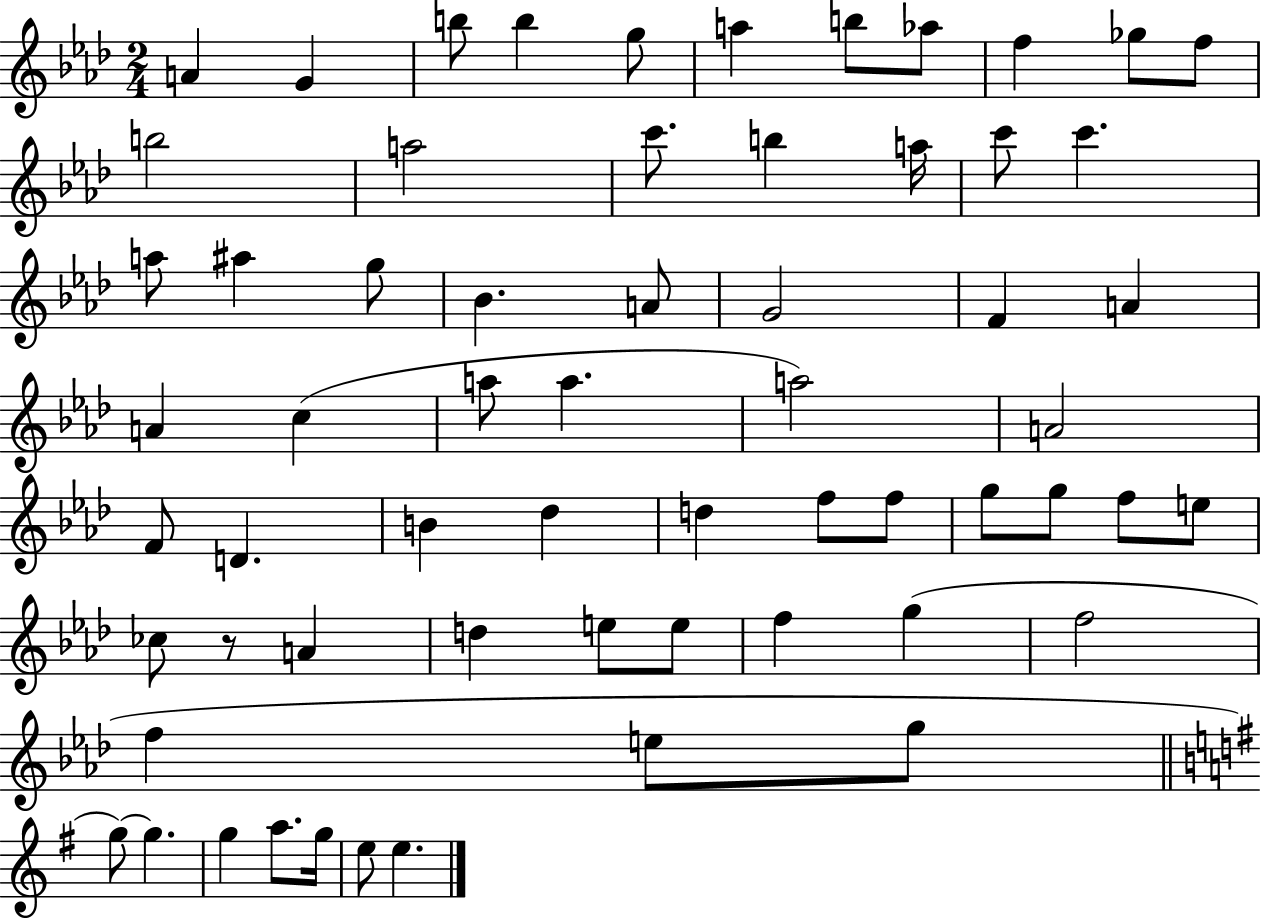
X:1
T:
M:2/4
L:1/8
K:Ab
=A2 G2 | =b =b2 g | =a2 =b _a | f2 _g f |
=b4 | =a4 | c'3/2 =b2 =a/2 | c' c'3 |
=a ^a2 g | B3 =A | G4 | F2 =A2 |
=A2 (c2 | =a =a3 | =a4) | =A4 |
F =D3 | =B2 d2 | =d2 f f | g g f =e |
_c z =A2 | =d2 =e =e | f2 (g2 | f4 |
f2 =e g ||
K:Em
g-) g3 | g2 a3/2 g/2 | e e3 |]